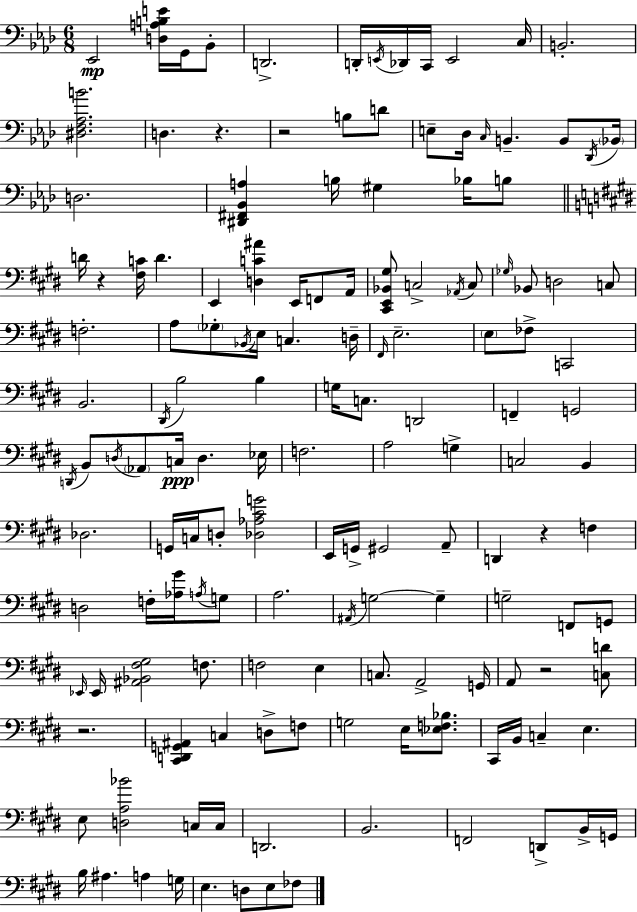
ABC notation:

X:1
T:
M:6/8
L:1/8
K:Fm clef=bass
!mp!E,,4 [=D,=A,=B,=E]/2 G,,/2 ._B,, | !accent!=D,,6 | .=D,,/2 {/=E,,/2} _D,,/2 C,,/2 =E,,4 C,/2 | .=B,,6 |
[^D,F,A,=B]6 | =D,3 z3 | z4 =B, =D | !tenuto!=E, D,/2 {C,/2} !tenuto!=B,,3 =B,, {/D,,/2} _B,,/2 |
=D,6 | [^D,,^F,,B,,=A,]2 =B,/2 ^G,2 _B,/2 =B, ||
K:E clef=bass
=D/2 z2 [F,=C]/2 =D3 | E,,2 [=D,=C^A]2 E,,/2 =F,, =A,,/2 | [C,,E,,_B,,G,] !accent!=C,4 {/_A,,/2} =C, | {_G,/2} _B,, =D,4 =C, |
.=F,6 | A, ._G, {/_B,,/2} E,/2 =C,3 !tenuto!=D,/2 | {F,,/2} !tenuto!E,6 | E, !accent!_F, =C,,4 |
B,,6 | {/D,,/2} B,4 B,2 | =G,/2 =C,3/2 =D,,4 | !tenuto!=F,,2 =G,,4 |
{/=D,,/2} B,, {/=D,/2} _A,, !ppp!=C,/2 =D,3 _E,/2 | =F,6 | A,4 !accent!=G,2 | =C,4 B,,2 |
_D,6 | =G,,/2 =C,/2 .=D, [_D,_A,^C=G]4 | E,,/2 !accent!=G,,/2 ^G,,4 !tenuto!A,, | =D,,2 z2 =F,2 |
=D,4 .=F,/2 [_A,G]/2 {/=A,/2} =G, | A,6 | {/^A,,/2} =G,4- !tenuto!=G,2 | !tenuto!=G,4 =F,, =G,, |
{_E,,/2} _E,,/2 [^A,,_B,,F,G,]4 =F,3/2 | =F,4 E,2 | =C,3/2 !accent!A,,4 =G,,/2 | A,, z4 [=C,=D] |
z6 | [C,,=D,,=G,,^A,,]2 =C,2 !accent!=D, =F, | =G,4 E,/2 [_E,=F,_B,]3/2 | C,,/2 B,,/2 !tenuto!=C,2 E,3 |
E, [=D,A,_B]4 =C,/2 =C,/2 | =D,,6 | B,,6 | =F,,4 !accent!=D,, !accent!B,,/2 =G,,/2 |
B,/2 ^A,3 =A,2 =G,/2 | E,3 =D, E, _F, |]